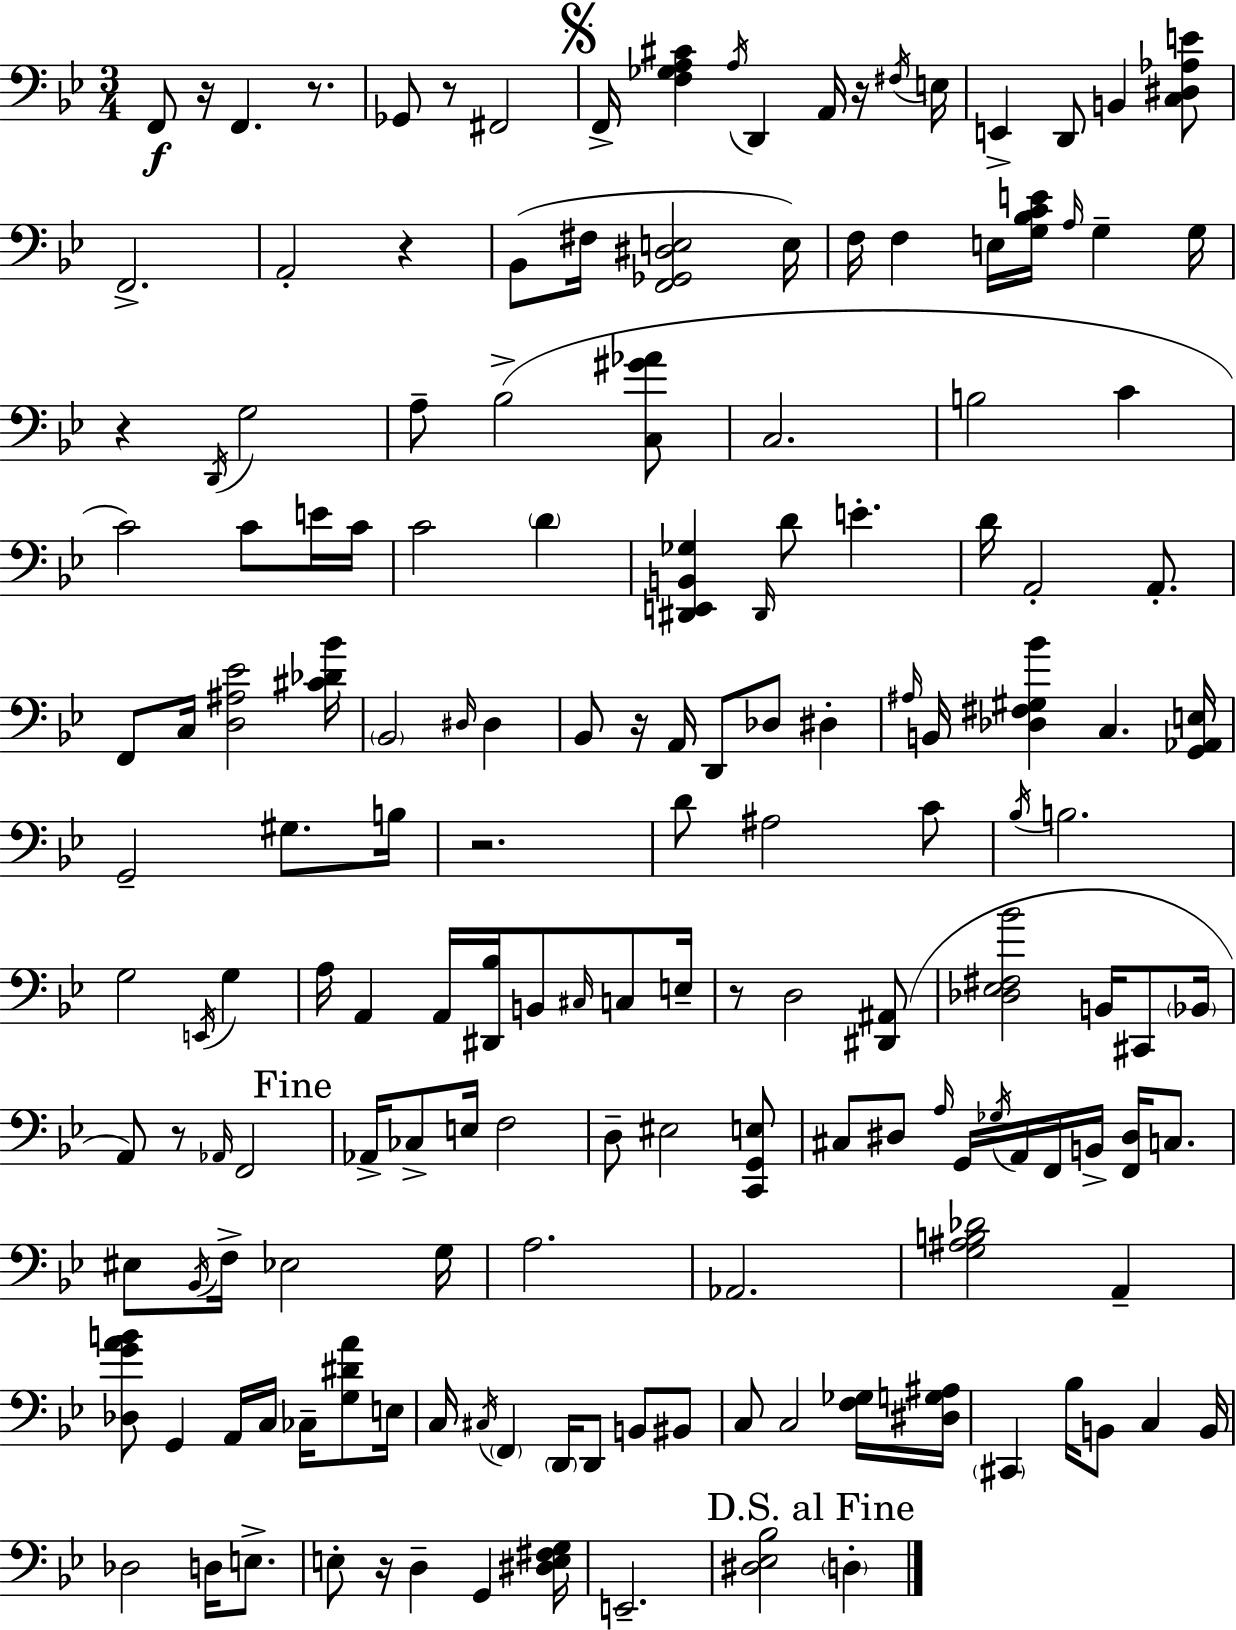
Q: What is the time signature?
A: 3/4